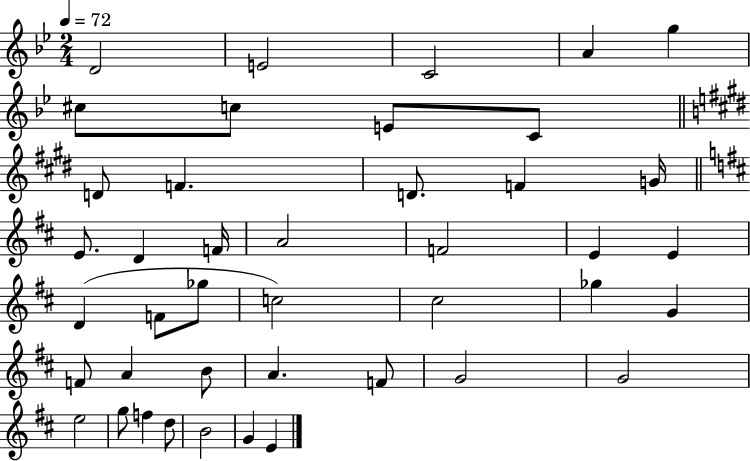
{
  \clef treble
  \numericTimeSignature
  \time 2/4
  \key bes \major
  \tempo 4 = 72
  d'2 | e'2 | c'2 | a'4 g''4 | \break cis''8 c''8 e'8 c'8 | \bar "||" \break \key e \major d'8 f'4. | d'8. f'4 g'16 | \bar "||" \break \key d \major e'8. d'4 f'16 | a'2 | f'2 | e'4 e'4 | \break d'4( f'8 ges''8 | c''2) | cis''2 | ges''4 g'4 | \break f'8 a'4 b'8 | a'4. f'8 | g'2 | g'2 | \break e''2 | g''8 f''4 d''8 | b'2 | g'4 e'4 | \break \bar "|."
}